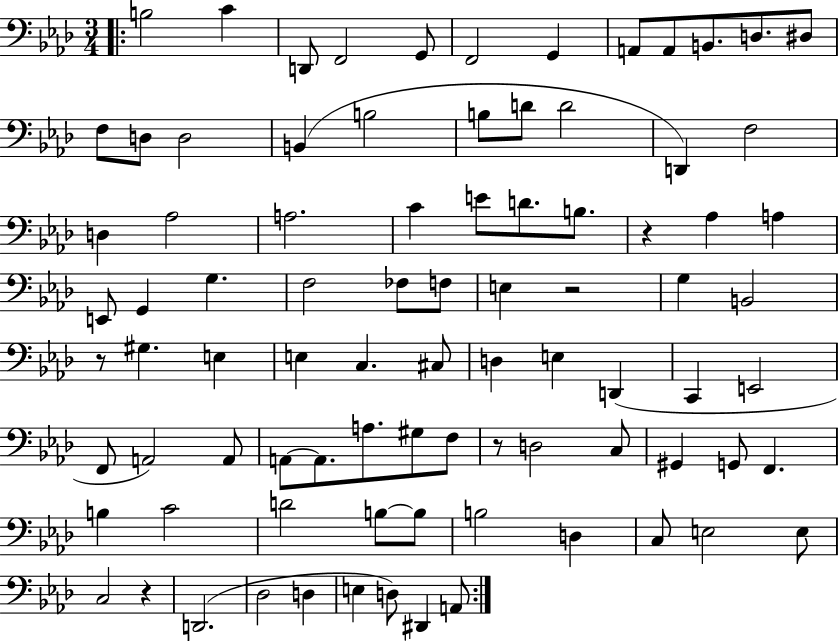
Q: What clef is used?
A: bass